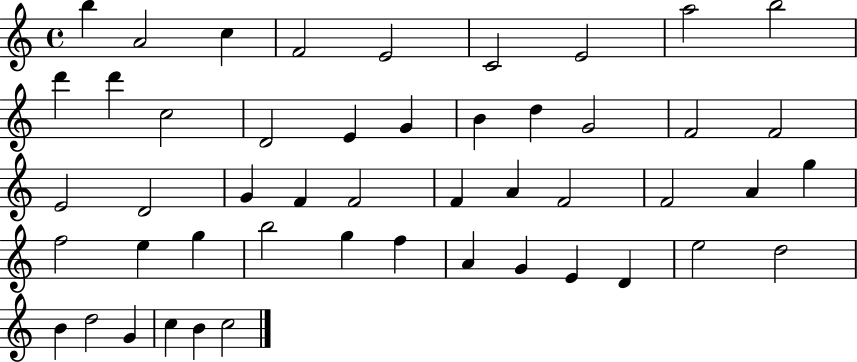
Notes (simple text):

B5/q A4/h C5/q F4/h E4/h C4/h E4/h A5/h B5/h D6/q D6/q C5/h D4/h E4/q G4/q B4/q D5/q G4/h F4/h F4/h E4/h D4/h G4/q F4/q F4/h F4/q A4/q F4/h F4/h A4/q G5/q F5/h E5/q G5/q B5/h G5/q F5/q A4/q G4/q E4/q D4/q E5/h D5/h B4/q D5/h G4/q C5/q B4/q C5/h